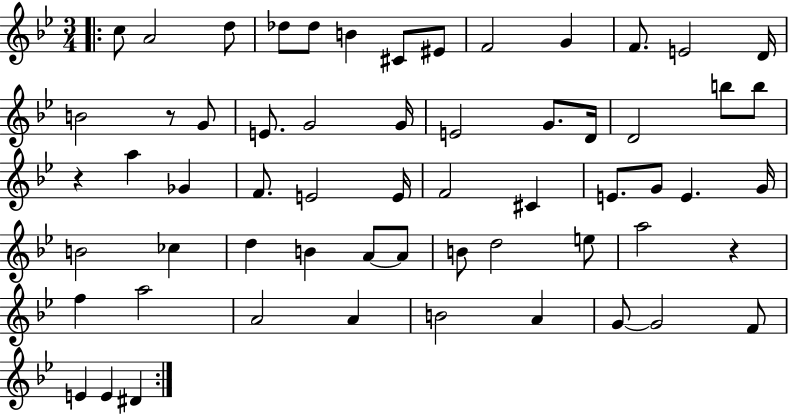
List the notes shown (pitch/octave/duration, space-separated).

C5/e A4/h D5/e Db5/e Db5/e B4/q C#4/e E#4/e F4/h G4/q F4/e. E4/h D4/s B4/h R/e G4/e E4/e. G4/h G4/s E4/h G4/e. D4/s D4/h B5/e B5/e R/q A5/q Gb4/q F4/e. E4/h E4/s F4/h C#4/q E4/e. G4/e E4/q. G4/s B4/h Cb5/q D5/q B4/q A4/e A4/e B4/e D5/h E5/e A5/h R/q F5/q A5/h A4/h A4/q B4/h A4/q G4/e G4/h F4/e E4/q E4/q D#4/q